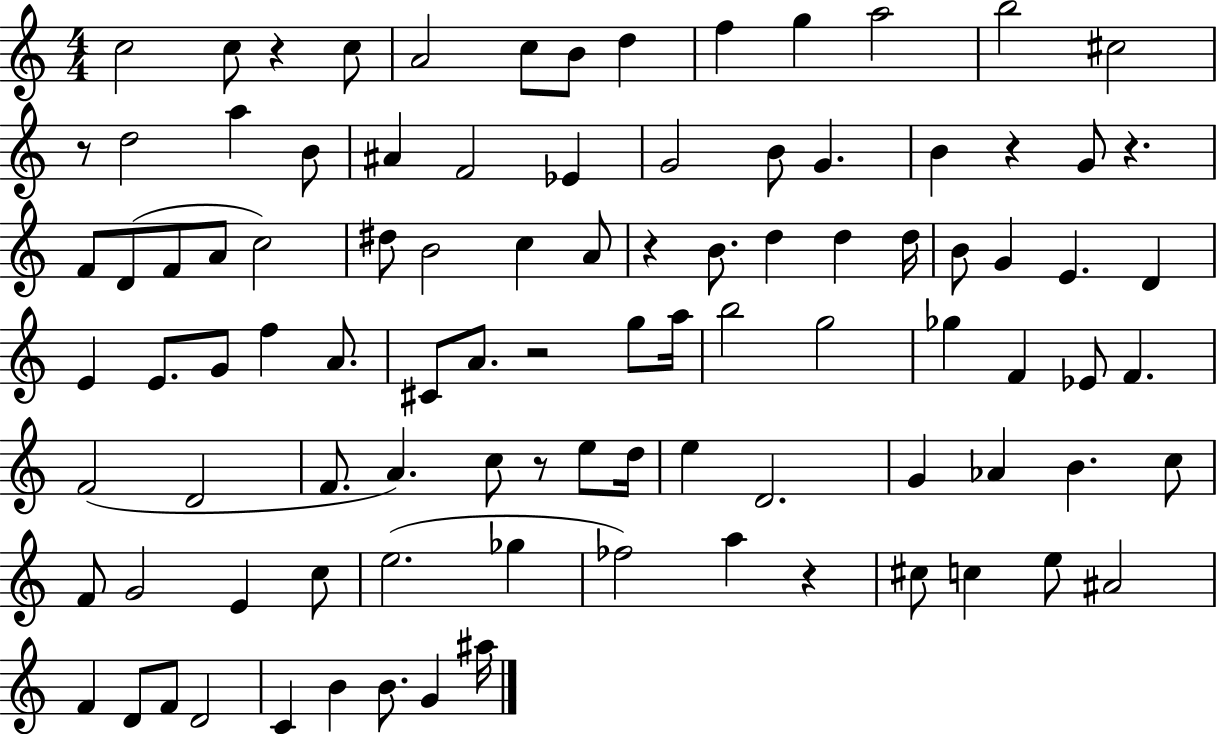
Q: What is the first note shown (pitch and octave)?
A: C5